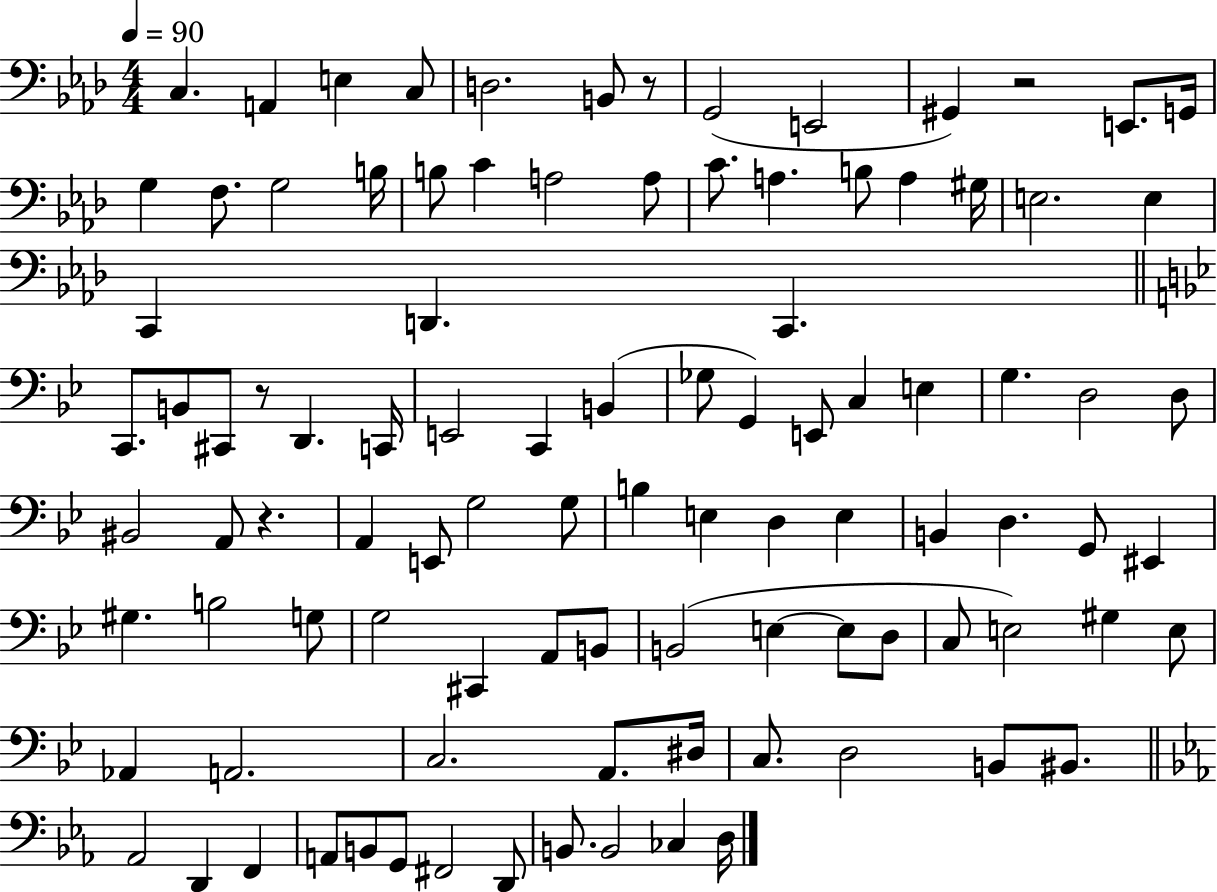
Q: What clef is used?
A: bass